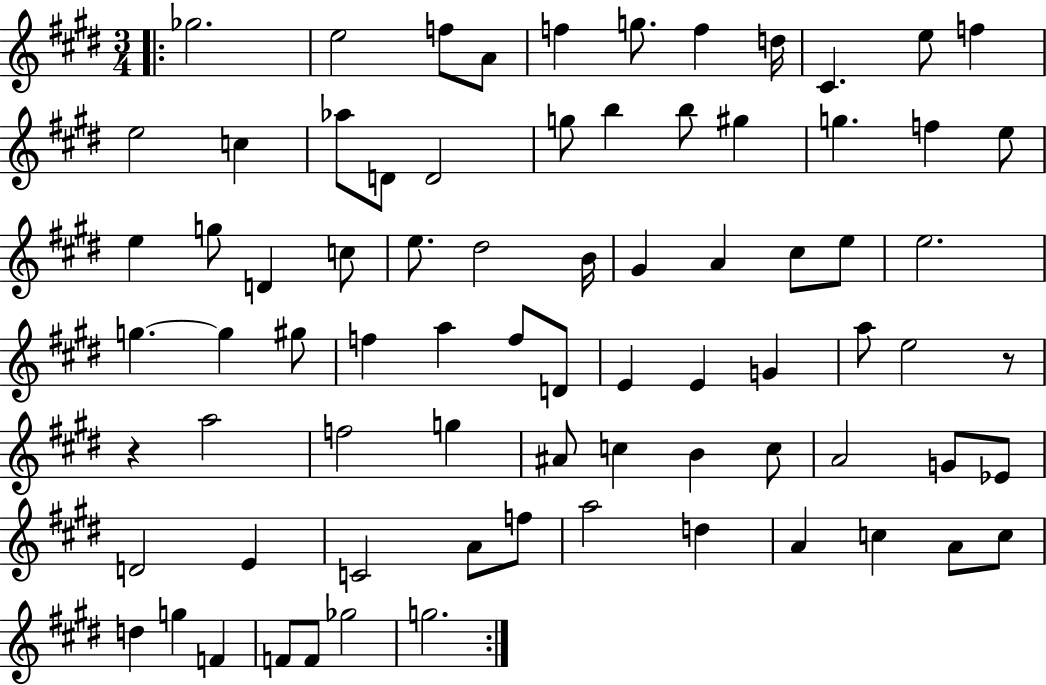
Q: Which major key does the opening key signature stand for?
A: E major